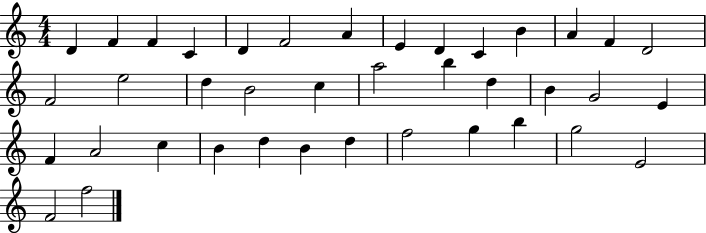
{
  \clef treble
  \numericTimeSignature
  \time 4/4
  \key c \major
  d'4 f'4 f'4 c'4 | d'4 f'2 a'4 | e'4 d'4 c'4 b'4 | a'4 f'4 d'2 | \break f'2 e''2 | d''4 b'2 c''4 | a''2 b''4 d''4 | b'4 g'2 e'4 | \break f'4 a'2 c''4 | b'4 d''4 b'4 d''4 | f''2 g''4 b''4 | g''2 e'2 | \break f'2 f''2 | \bar "|."
}